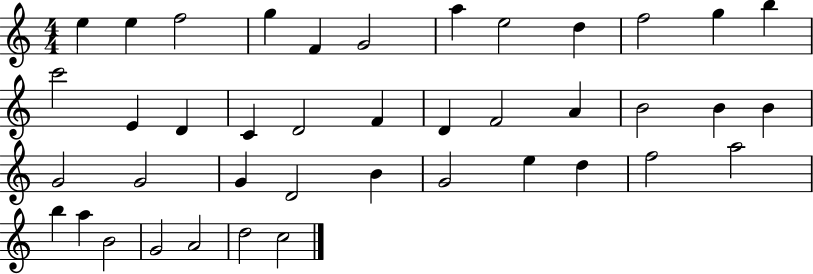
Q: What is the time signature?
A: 4/4